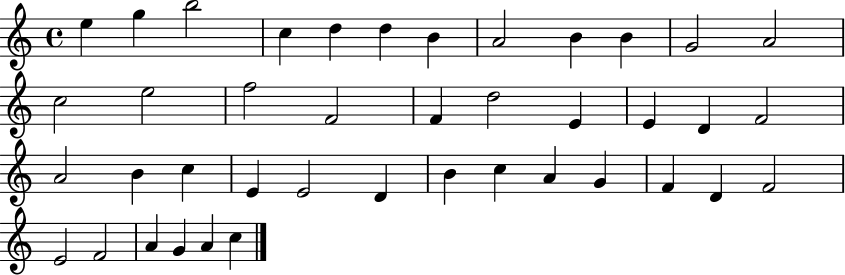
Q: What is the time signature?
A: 4/4